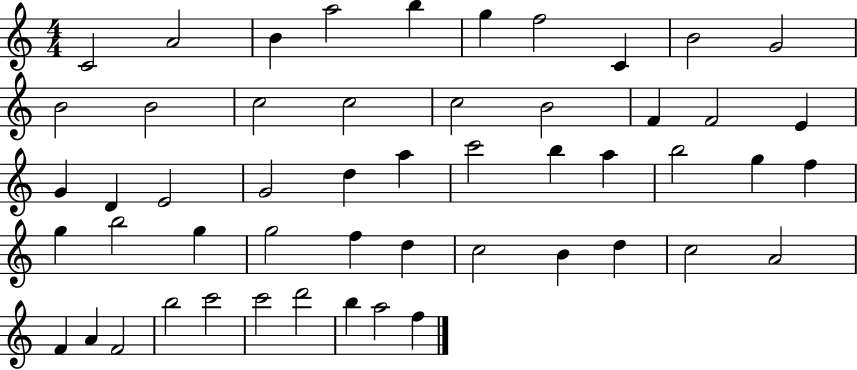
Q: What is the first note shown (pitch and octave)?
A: C4